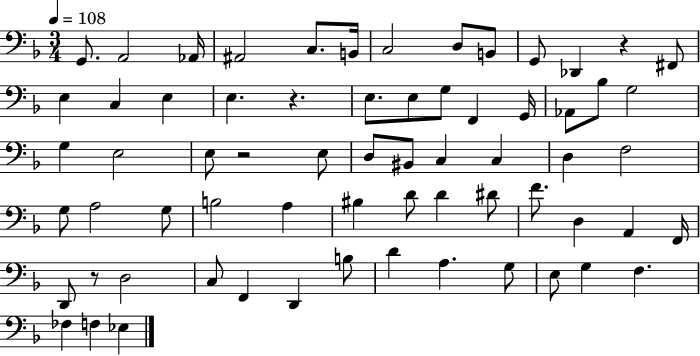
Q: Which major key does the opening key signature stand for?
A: F major